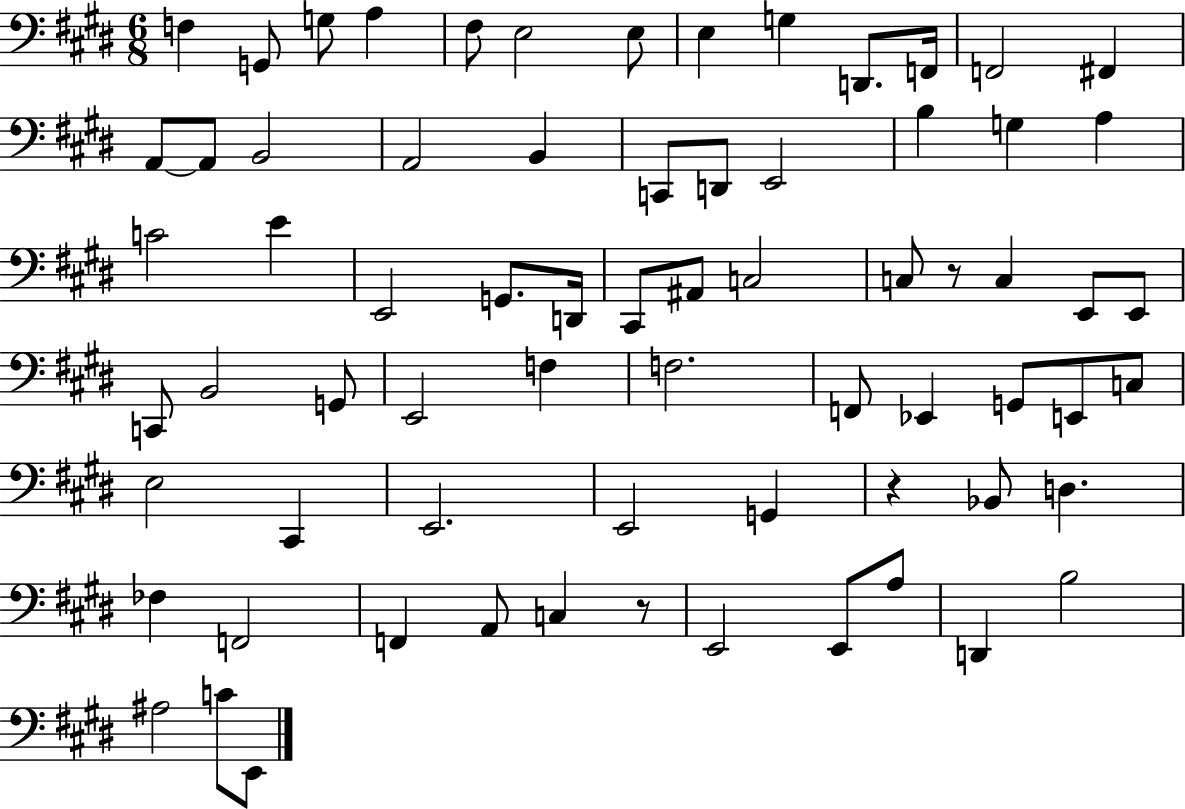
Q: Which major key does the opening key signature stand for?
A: E major